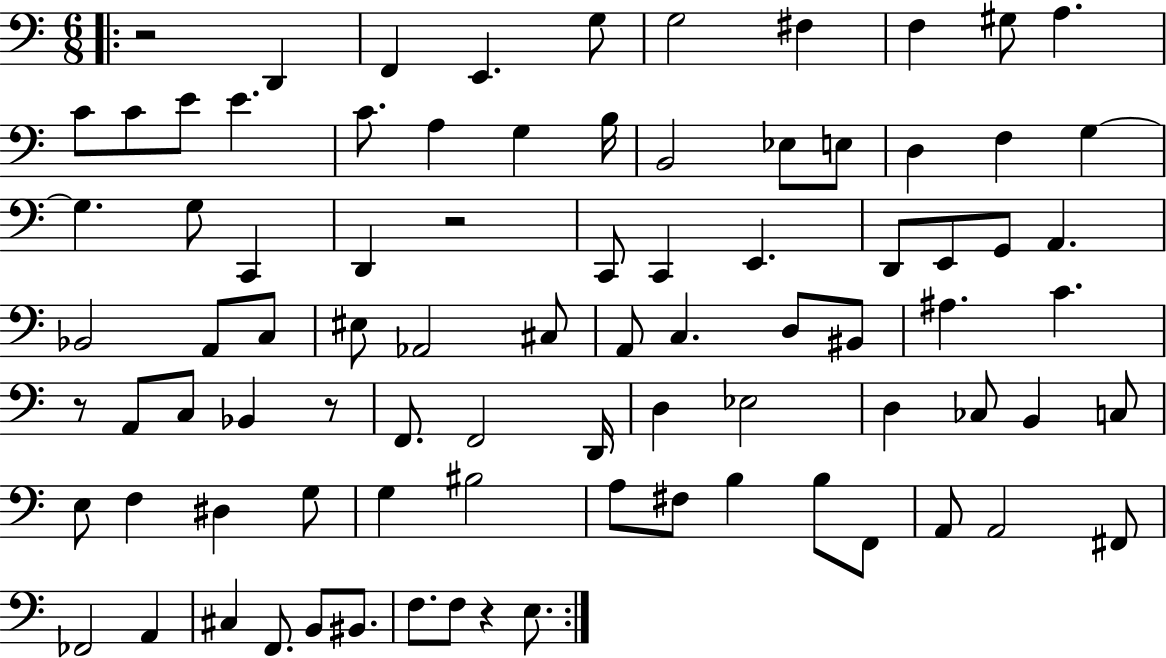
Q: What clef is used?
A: bass